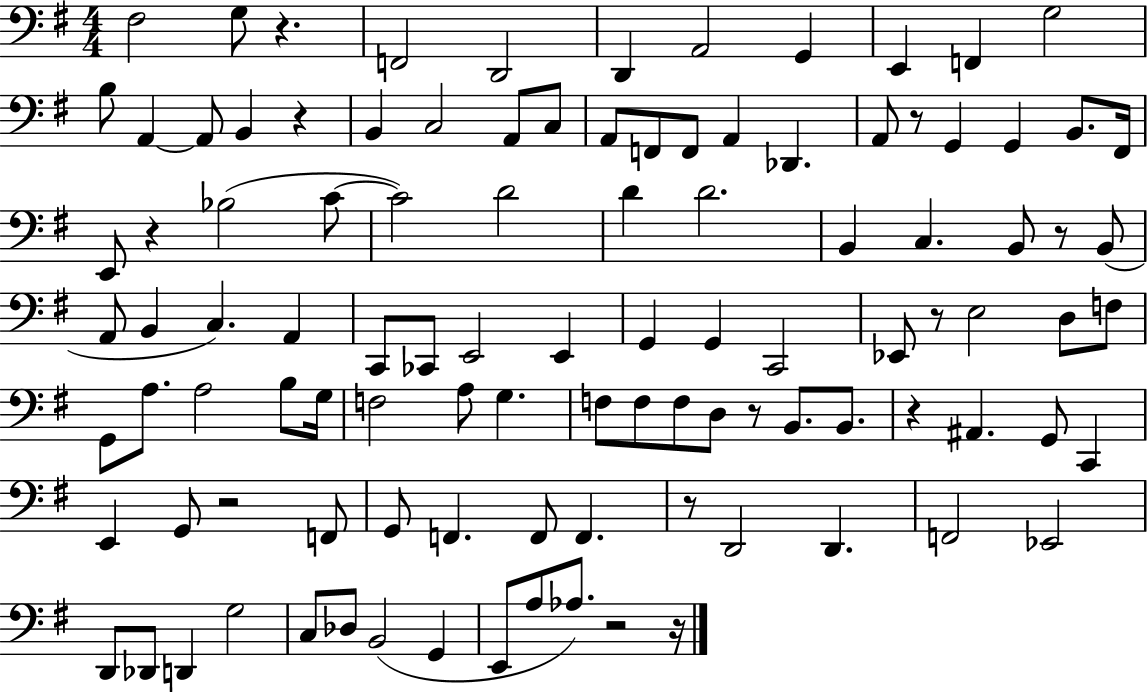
F#3/h G3/e R/q. F2/h D2/h D2/q A2/h G2/q E2/q F2/q G3/h B3/e A2/q A2/e B2/q R/q B2/q C3/h A2/e C3/e A2/e F2/e F2/e A2/q Db2/q. A2/e R/e G2/q G2/q B2/e. F#2/s E2/e R/q Bb3/h C4/e C4/h D4/h D4/q D4/h. B2/q C3/q. B2/e R/e B2/e A2/e B2/q C3/q. A2/q C2/e Cb2/e E2/h E2/q G2/q G2/q C2/h Eb2/e R/e E3/h D3/e F3/e G2/e A3/e. A3/h B3/e G3/s F3/h A3/e G3/q. F3/e F3/e F3/e D3/e R/e B2/e. B2/e. R/q A#2/q. G2/e C2/q E2/q G2/e R/h F2/e G2/e F2/q. F2/e F2/q. R/e D2/h D2/q. F2/h Eb2/h D2/e Db2/e D2/q G3/h C3/e Db3/e B2/h G2/q E2/e A3/e Ab3/e. R/h R/s